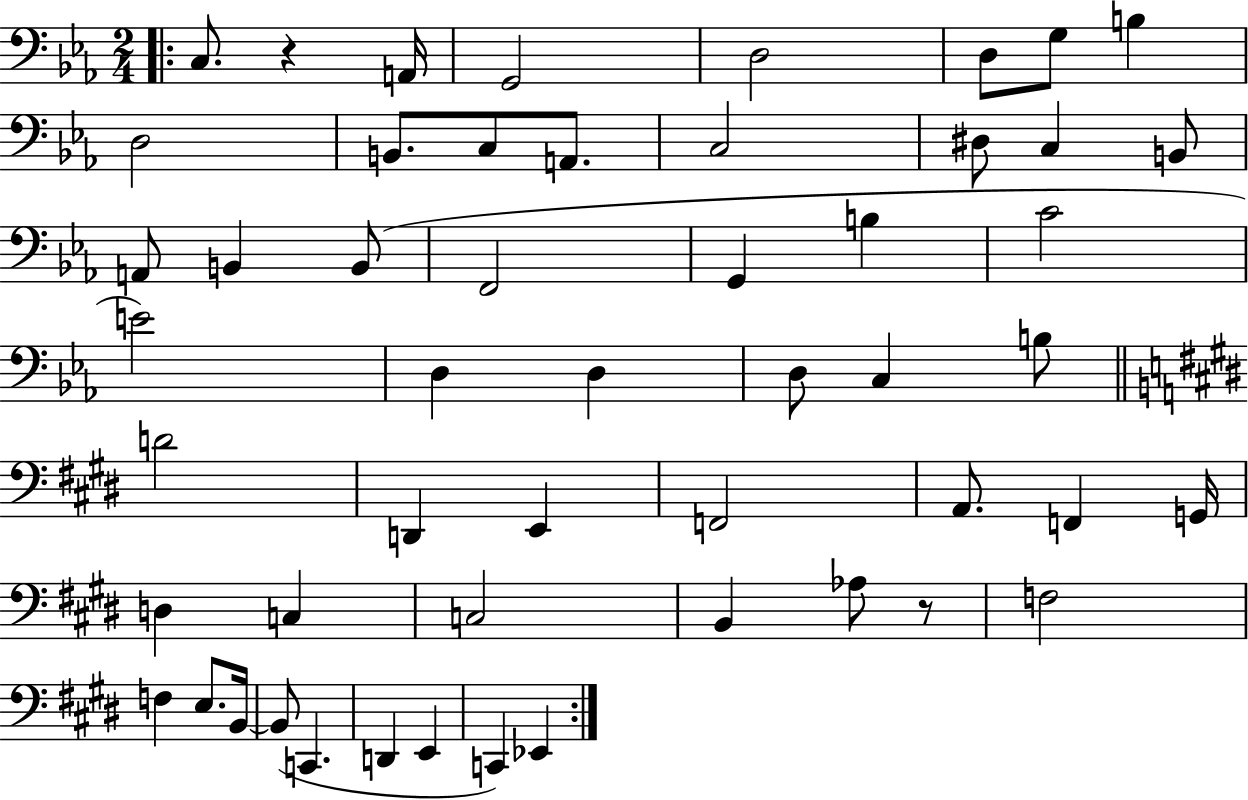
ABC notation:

X:1
T:
M:2/4
L:1/8
K:Eb clef=bass
|: C,3/2 z2 =A,,/2 | G,,4 | D,4 | D, G, =B,2 |
D,4 | =B,,3/2 C, =A,,3/2 | C,4 | ^D, C,2 =B,, |
=A,, =B,,2 (=B,, | F,,4 | G,,2 =B,2 | C4 |
=E4) | D,2 D,2 | D, C,2 =B, ||
K:E clef=bass
=D4 | =D,,2 E,,2 | =F,,4 | A,,3/2 =F,,2 =G,,/2 |
=D,2 =C,2 | =C,4 | B,,2 _A, z | =F,4 |
=F,2 E,3/2 B,,/2- | (B,, =C,,3 | =D,,2 E,,2 | =C,,2) _E,,2 :|